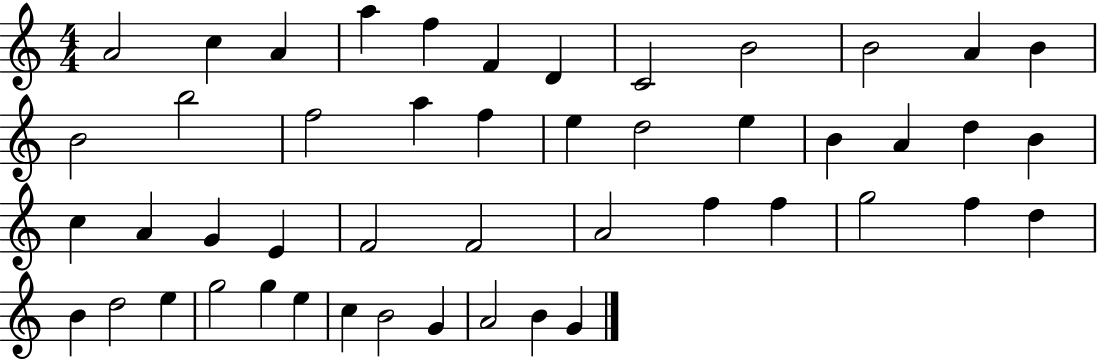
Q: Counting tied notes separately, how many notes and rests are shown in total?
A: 48